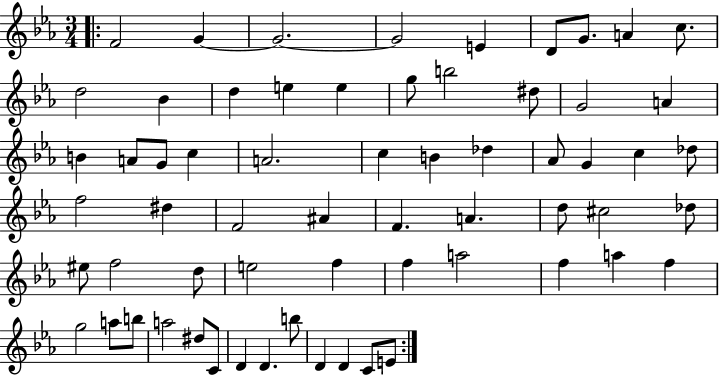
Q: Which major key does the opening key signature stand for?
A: Eb major